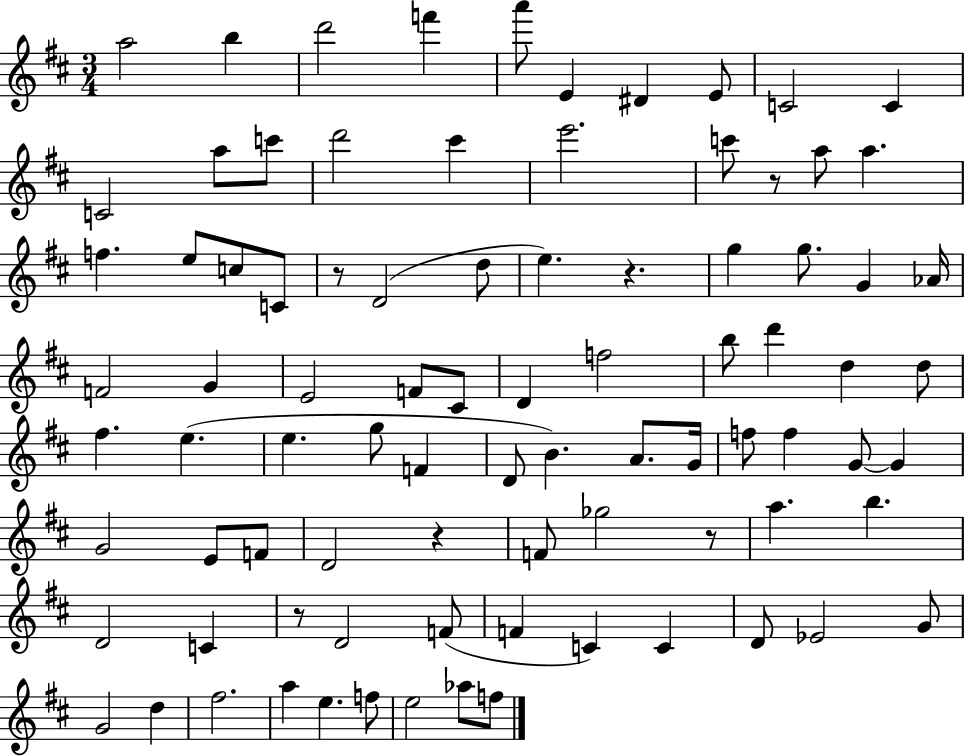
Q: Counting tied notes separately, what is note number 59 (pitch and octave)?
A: F4